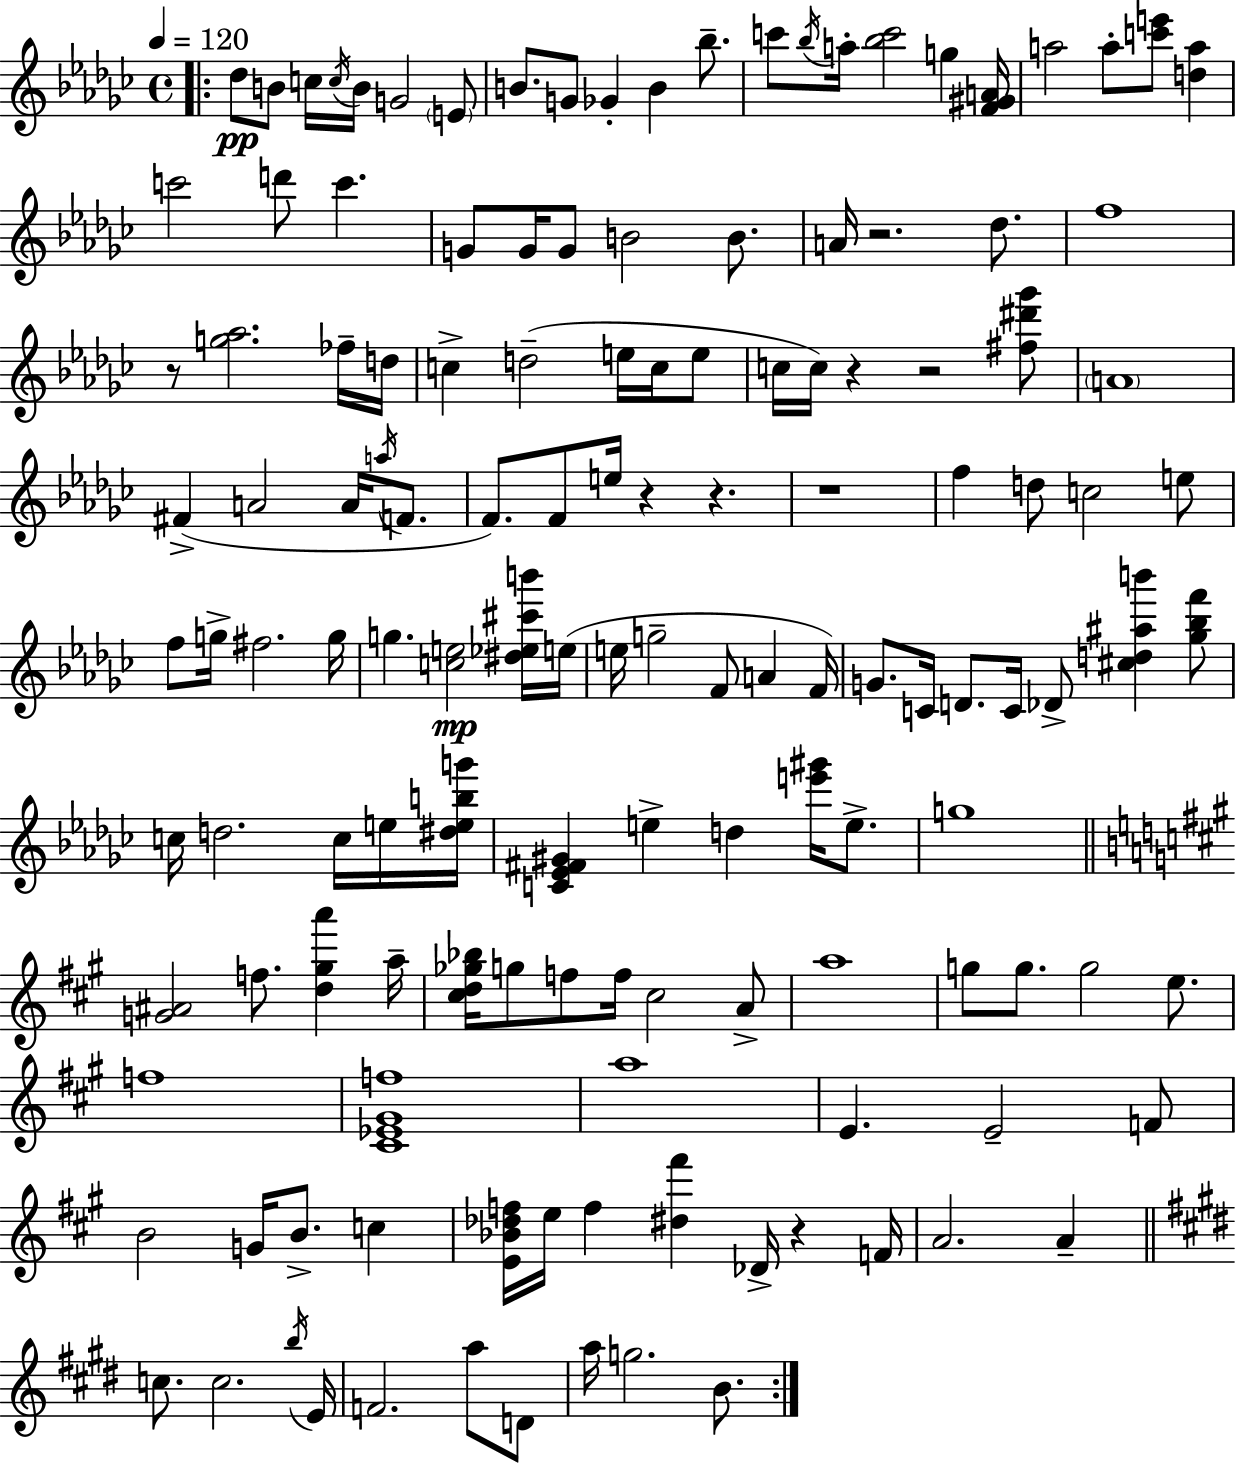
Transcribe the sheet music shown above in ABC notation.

X:1
T:
M:C
L:1/8
Q:1/4=120
K:Ebm
|: !pp!d =B =c/2 {/=c/2} =B/2 =G4 =E | =B3/2 =G ._G2 =B2 !tenuto!_b3/2 | =c' {/b/2} .=a/2 [b=c']4 =g2 [F^G=A]/2 | =a4 .=a [=c'=e'] [=d=a]2 |
=c'4 =d' =c'3 | =G =G/2 =G =B4 =B3/2 | =A/2 z6 d3/2 | f8 |
z [=ga]6 !tenuto!_f/2 =d/2 | !accent!=c2 (!tenuto!=d4 =e/2 =c/2 =e | =c/2 =c/2) z2 z4 [^f^d'g'] | =A8 |
(!accent!^F2 =A4 =A/2 {/=a/2} =F3/2 | F3/2) F =e/2 z2 z3 | z8 | f2 =d =c4 =e |
f !accent!=g/2 ^f6 =g/2 | =g3 !mp![=c=e]4 [^d_e^c'=b']/2 (=e/2 | =e/2 !tenuto!=g4 F =A2 F/2) | =G3/2 =C/2 =D3/2 =C/2 !accent!_D [^c=d^a=b']2 [_g_bf'] |
=c/2 =d6 =c/2 =e/2 [^d=e=b=g']/2 | [=CE^F^G]2 !accent!=e2 =d2 [=e'^g']/2 !accent!=e3/2 | =g8 ||
K:A
[=G^A]4 =f3/2 [d^g=a']2 !tenuto!=a/2 | [cd_g_b]/2 =g =f =f/2 c4 !accent!A | a8 | =g =g3/2 =g4 e3/2 |
=f8 | [C_EG=f]8 | a8 | E3 !tenuto!E4 =F |
B4 =G/2 !accent!B3/2 =c2 | [E_B_d=f]/2 e/2 =f2 [^d^f']2 !accent!_D/2 z2 =F/2 | A6 !tenuto!A2 ||
K:E
=c3/2 =c6 {/b/2} E/2 | =F6 a =D | a/2 =g6 B3/2 :|